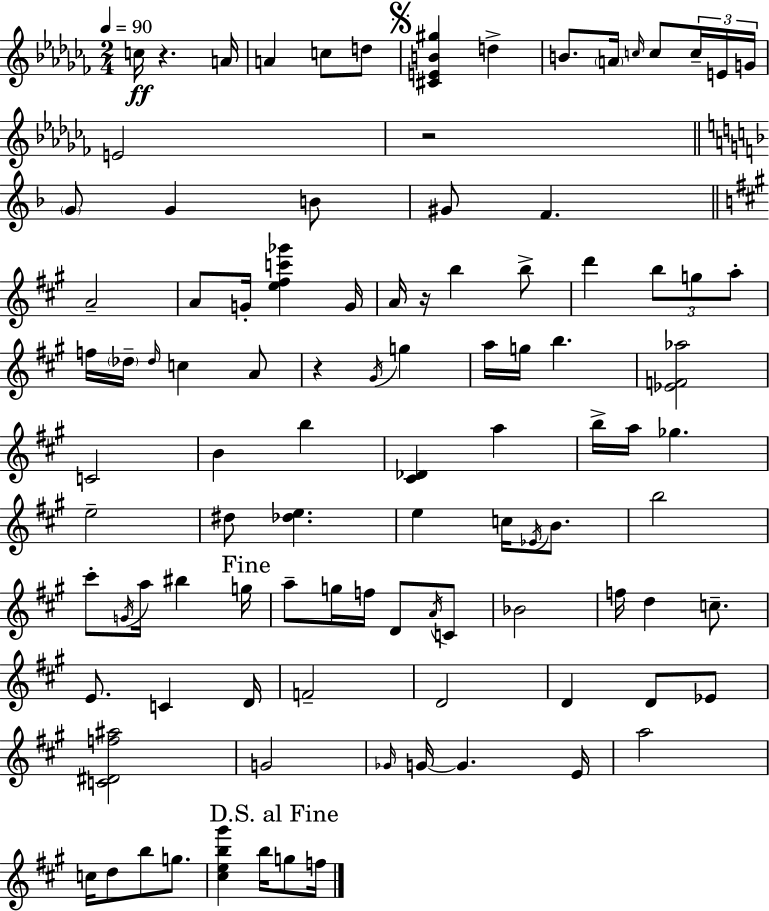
{
  \clef treble
  \numericTimeSignature
  \time 2/4
  \key aes \minor
  \tempo 4 = 90
  c''16\ff r4. a'16 | a'4 c''8 d''8 | \mark \markup { \musicglyph "scripts.segno" } <cis' e' b' gis''>4 d''4-> | b'8. \parenthesize a'16 \grace { c''16 } c''8 \tuplet 3/2 { c''16-- e'16 g'16 } | \break e'2 | r2 | \bar "||" \break \key f \major \parenthesize g'8 g'4 b'8 | gis'8 f'4. | \bar "||" \break \key a \major a'2-- | a'8 g'16-. <e'' fis'' c''' ges'''>4 g'16 | a'16 r16 b''4 b''8-> | d'''4 \tuplet 3/2 { b''8 g''8 a''8-. } | \break f''16 \parenthesize des''16-- \grace { des''16 } c''4 a'8 | r4 \acciaccatura { gis'16 } g''4 | a''16 g''16 b''4. | <ees' f' aes''>2 | \break c'2 | b'4 b''4 | <cis' des'>4 a''4 | b''16-> a''16 ges''4. | \break e''2-- | dis''8 <des'' e''>4. | e''4 c''16 \acciaccatura { ees'16 } b'8. | b''2 | \break cis'''8-. \acciaccatura { g'16 } a''16 bis''4 g''16 | \once \override Score.RehearsalMark.break-visibility = #begin-of-line-invisible \once \override Score.RehearsalMark.self-alignment-X = #RIGHT \mark "Fine" a''8-- g''16 f''16 d'8 \acciaccatura { a'16 } c'8 | bes'2 | f''16 d''4 c''8.-- | \break e'8. c'4 d'16 | f'2-- | d'2 | d'4 d'8 ees'8 | \break <c' dis' f'' ais''>2 | g'2 | \grace { ges'16 } g'16~ g'4. e'16 | a''2 | \break c''16 d''8 b''8 g''8. | <cis'' e'' b'' gis'''>4 b''16 g''8 f''16 | \once \override Score.RehearsalMark.break-visibility = #begin-of-line-invisible \once \override Score.RehearsalMark.self-alignment-X = #RIGHT \mark "D.S. al Fine" \bar "|."
}